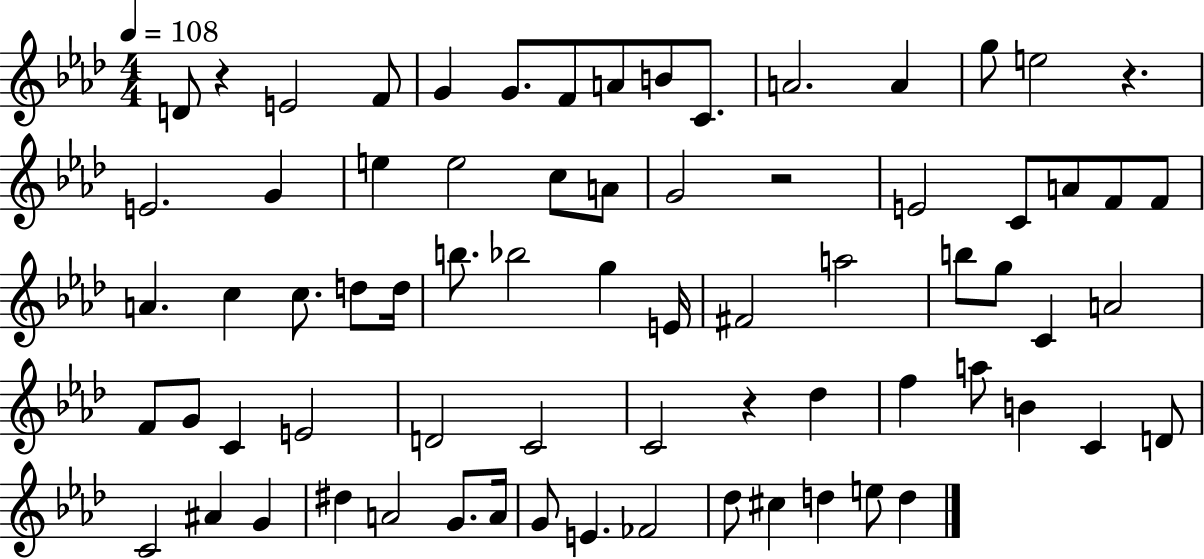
D4/e R/q E4/h F4/e G4/q G4/e. F4/e A4/e B4/e C4/e. A4/h. A4/q G5/e E5/h R/q. E4/h. G4/q E5/q E5/h C5/e A4/e G4/h R/h E4/h C4/e A4/e F4/e F4/e A4/q. C5/q C5/e. D5/e D5/s B5/e. Bb5/h G5/q E4/s F#4/h A5/h B5/e G5/e C4/q A4/h F4/e G4/e C4/q E4/h D4/h C4/h C4/h R/q Db5/q F5/q A5/e B4/q C4/q D4/e C4/h A#4/q G4/q D#5/q A4/h G4/e. A4/s G4/e E4/q. Fb4/h Db5/e C#5/q D5/q E5/e D5/q